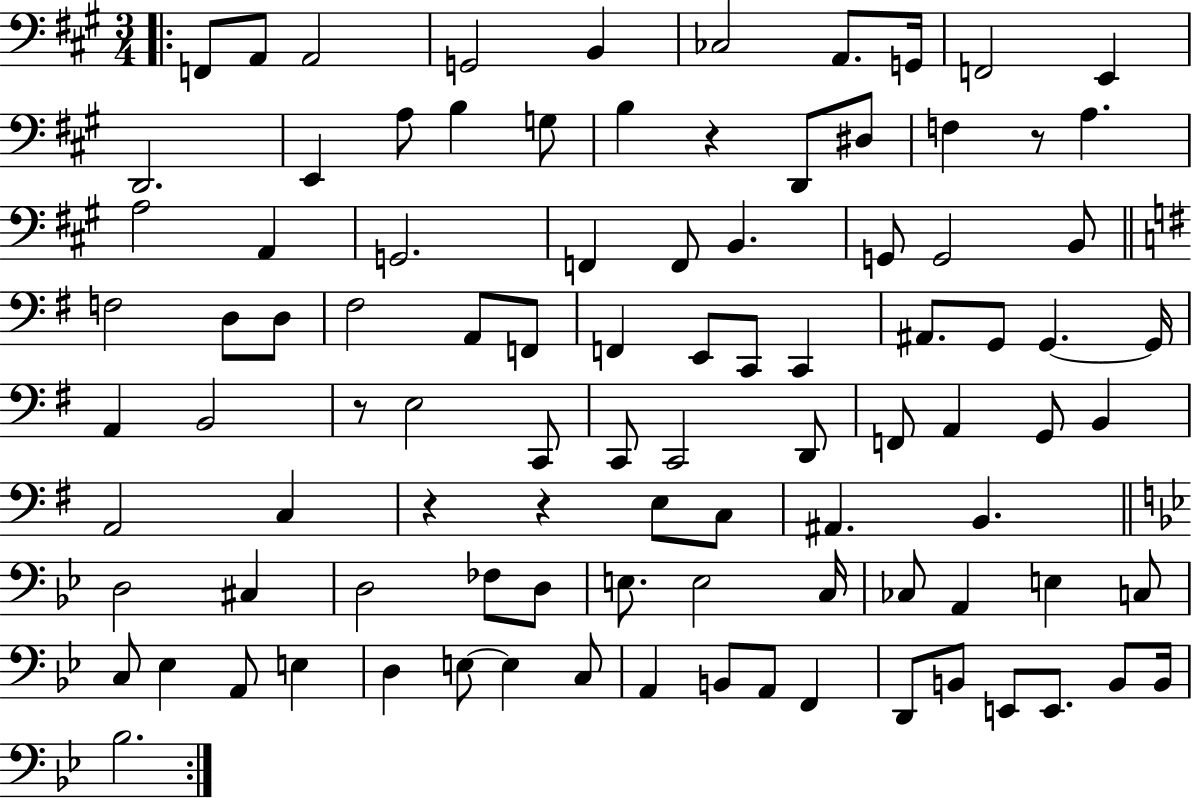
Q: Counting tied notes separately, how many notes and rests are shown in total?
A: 96